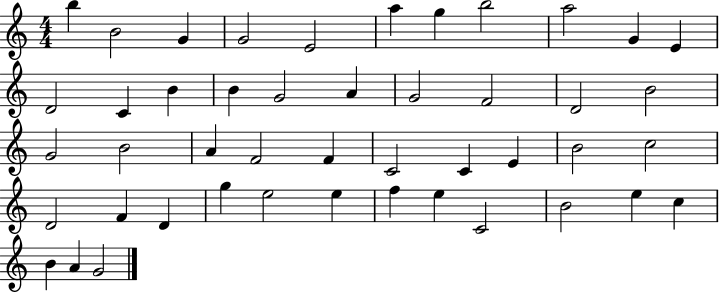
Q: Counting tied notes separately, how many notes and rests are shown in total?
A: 46